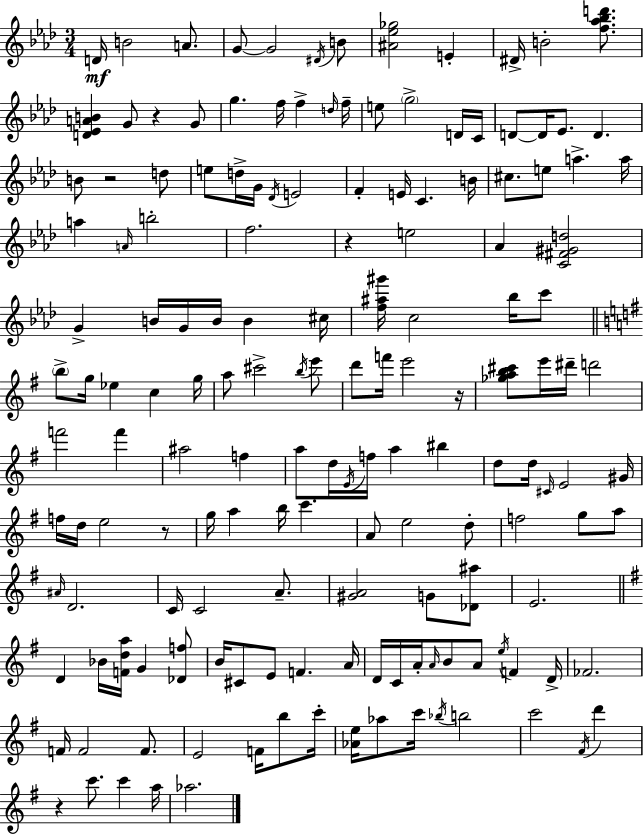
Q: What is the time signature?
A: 3/4